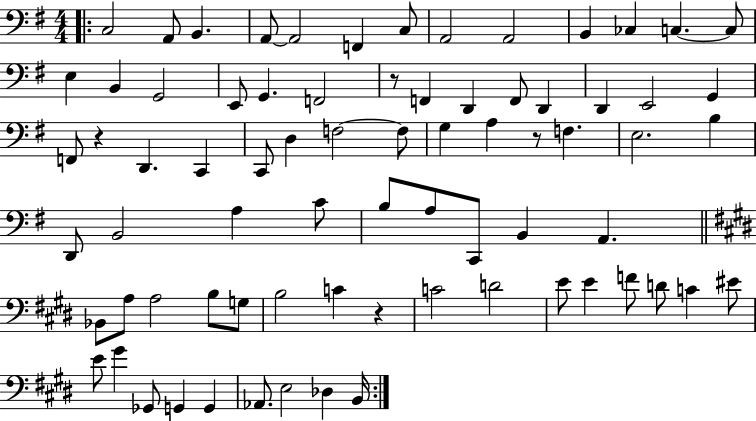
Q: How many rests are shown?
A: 4